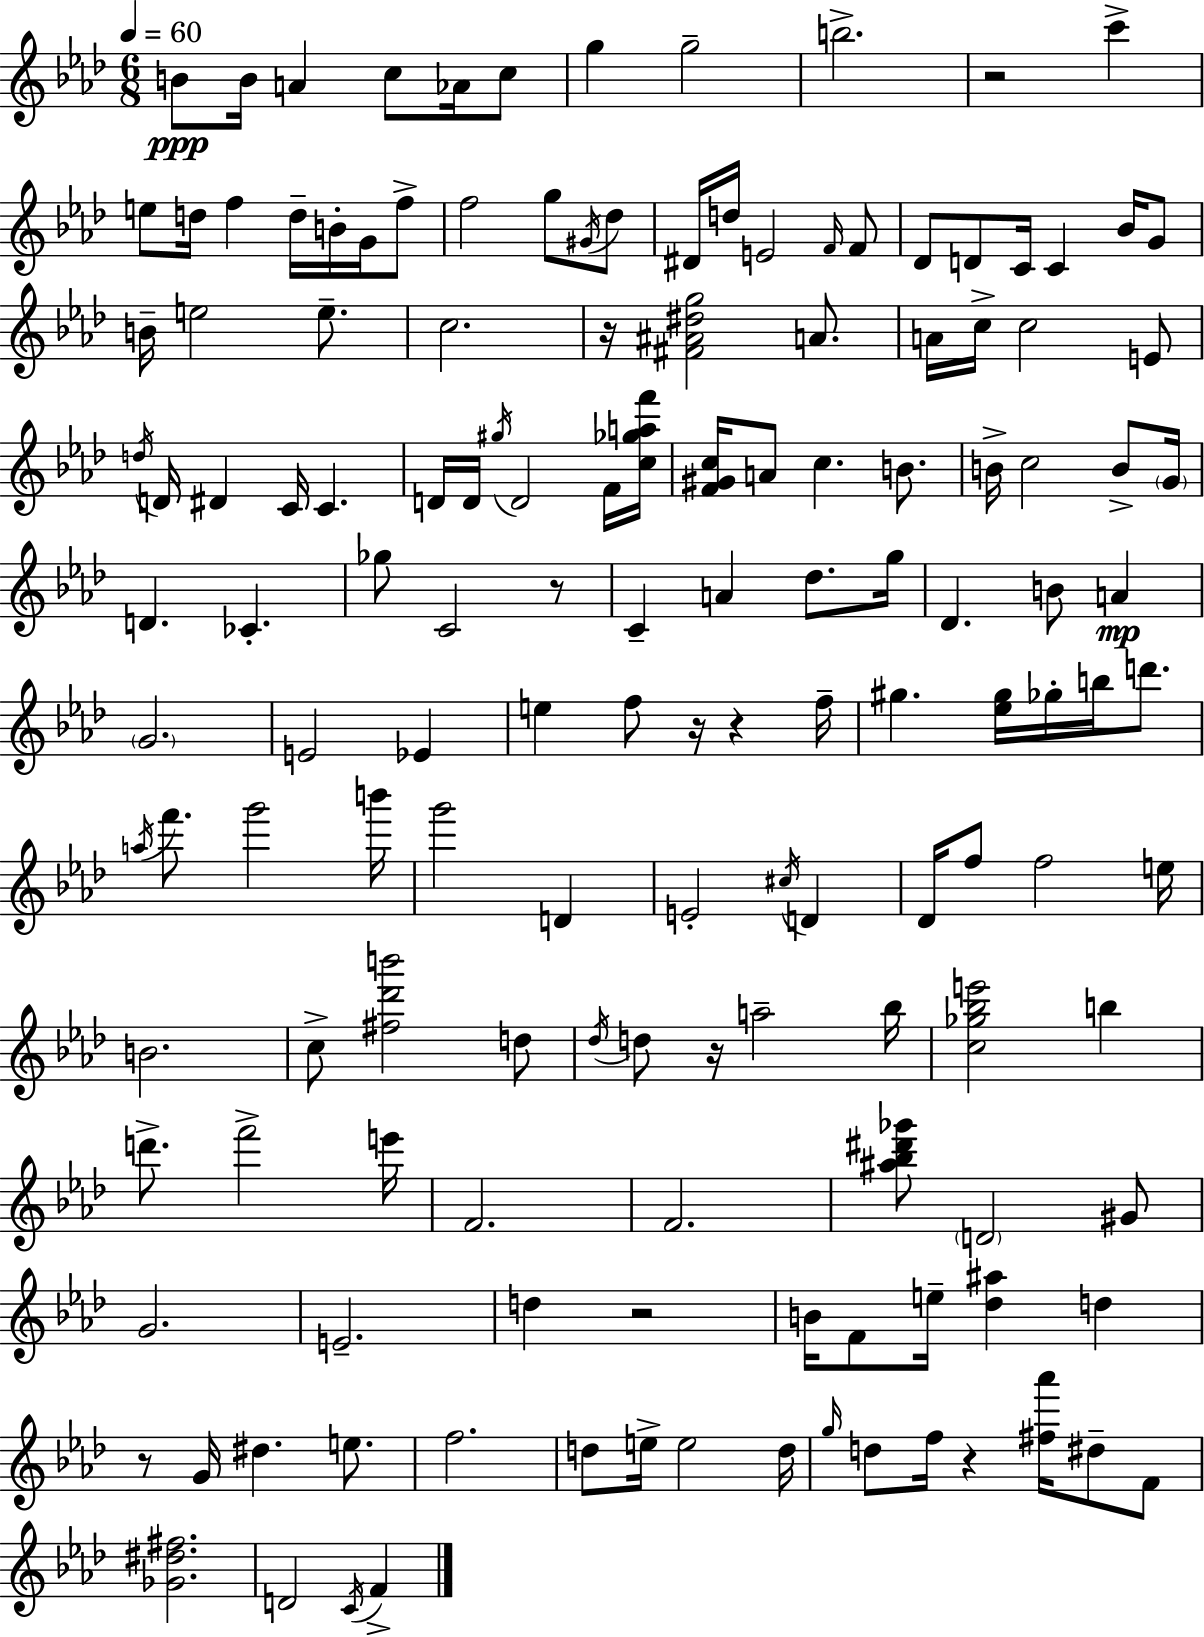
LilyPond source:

{
  \clef treble
  \numericTimeSignature
  \time 6/8
  \key f \minor
  \tempo 4 = 60
  b'8\ppp b'16 a'4 c''8 aes'16 c''8 | g''4 g''2-- | b''2.-> | r2 c'''4-> | \break e''8 d''16 f''4 d''16-- b'16-. g'16 f''8-> | f''2 g''8 \acciaccatura { gis'16 } des''8 | dis'16 d''16 e'2 \grace { f'16 } f'8 | des'8 d'8 c'16 c'4 bes'16 g'8 | \break b'16-- e''2 e''8.-- | c''2. | r16 <fis' ais' dis'' g''>2 a'8. | a'16 c''16-> c''2 e'8 | \break \acciaccatura { d''16 } d'16 dis'4 c'16 c'4. | d'16 d'16 \acciaccatura { gis''16 } d'2 f'16 <c'' ges'' a'' f'''>16 | <f' gis' c''>16 a'8 c''4. b'8. | b'16-> c''2 b'8-> \parenthesize g'16 | \break d'4. ces'4.-. | ges''8 c'2 r8 | c'4-- a'4 des''8. g''16 | des'4. b'8 a'4\mp | \break \parenthesize g'2. | e'2 ees'4 | e''4 f''8 r16 r4 f''16-- | gis''4. <ees'' gis''>16 ges''16-. b''16 d'''8. | \break \acciaccatura { a''16 } f'''8. g'''2 b'''16 | g'''2 d'4 | e'2-. \acciaccatura { cis''16 } d'4 | des'16 f''8 f''2 e''16 | \break b'2. | c''8-> <fis'' des''' b'''>2 d''8 | \acciaccatura { des''16 } d''8 r16 a''2-- bes''16 | <c'' ges'' bes'' e'''>2 b''4 | \break d'''8.-> f'''2-> e'''16 | f'2. | f'2. | <ais'' bes'' dis''' ges'''>8 \parenthesize d'2 gis'8 | \break g'2. | e'2.-- | d''4 r2 | b'16 f'8 e''16-- <des'' ais''>4 d''4 | \break r8 g'16 dis''4. e''8. | f''2. | d''8 e''16-> e''2 d''16 | \grace { g''16 } d''8 f''16 r4 <fis'' aes'''>16 dis''8-- f'8 | \break <ges' dis'' fis''>2. | d'2 \acciaccatura { c'16 } f'4-> | \bar "|."
}